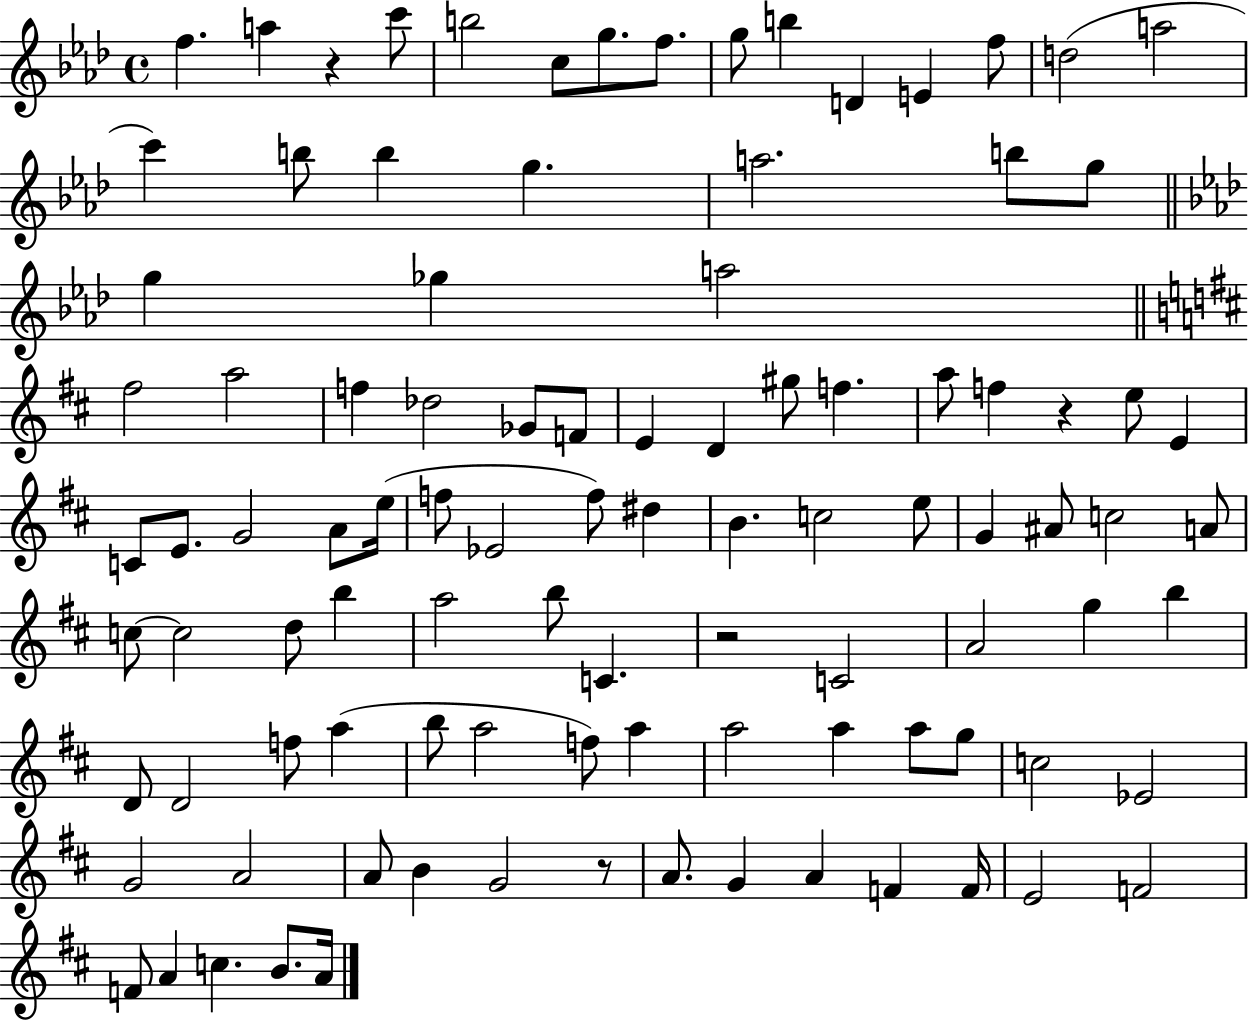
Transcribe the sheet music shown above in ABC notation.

X:1
T:
M:C
L:1/8
K:Ab
f3 =a2 z2 c' | =b4 c g3/2 f3/2 | g =b2 =D2 =E2 f | (=d4 =a4 |
c'2) =b =b2 g3 | =a6 =b g ||
K:Ab
g2 _g2 =a4 ||
K:D
f4 a4 | =f2 _d4 _G =F | E2 D2 ^g =f3 | a =f2 z2 e E2 |
=C E3/2 G4 A (e/2 | =f _E4 =f) ^d2 | B3 =c4 e | G2 ^A =c4 =A |
=c- =c4 d b2 | a4 b =C3 | z4 =C4 | A4 g2 b2 |
D D4 =f (a2 | b a4 =f) a2 | a4 a2 a g | =c4 _E4 |
G4 A4 | A B2 G4 z | A3/2 G2 A2 =F2 =F/2 | E4 =F4 |
=F A2 =c3 B3/2 A/2 |]